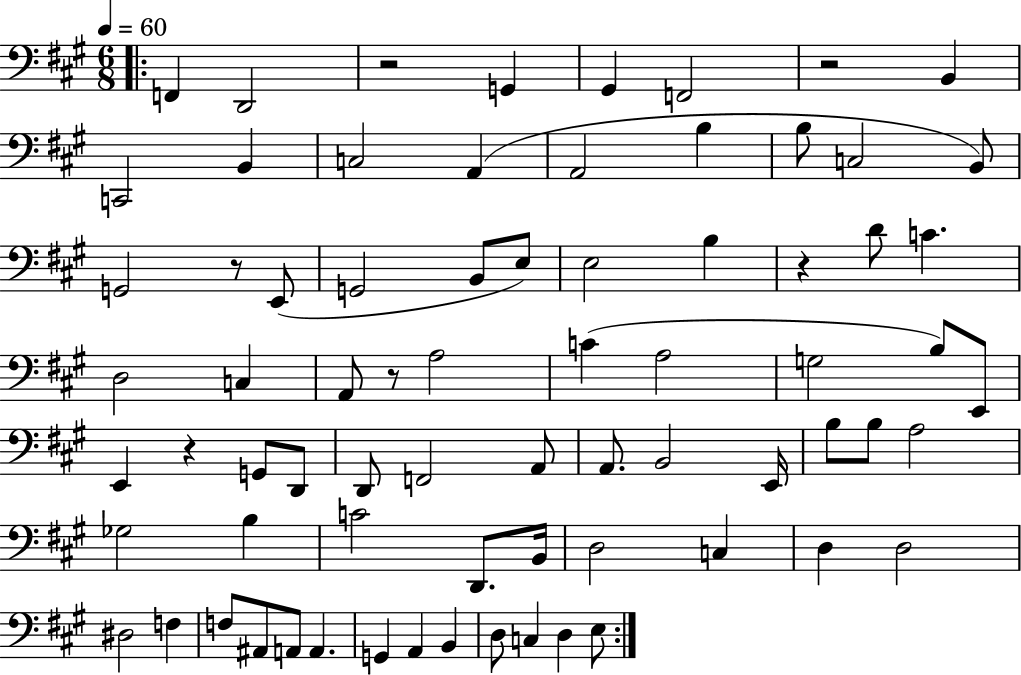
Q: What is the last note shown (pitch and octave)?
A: E3